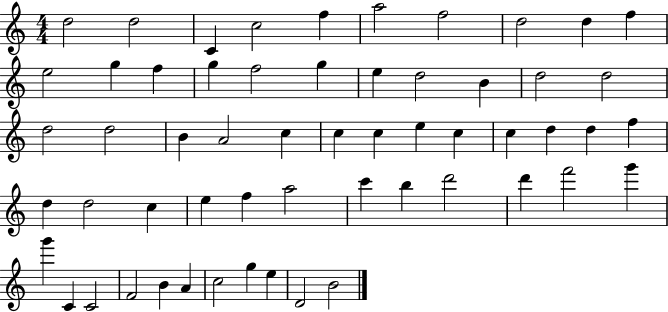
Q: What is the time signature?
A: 4/4